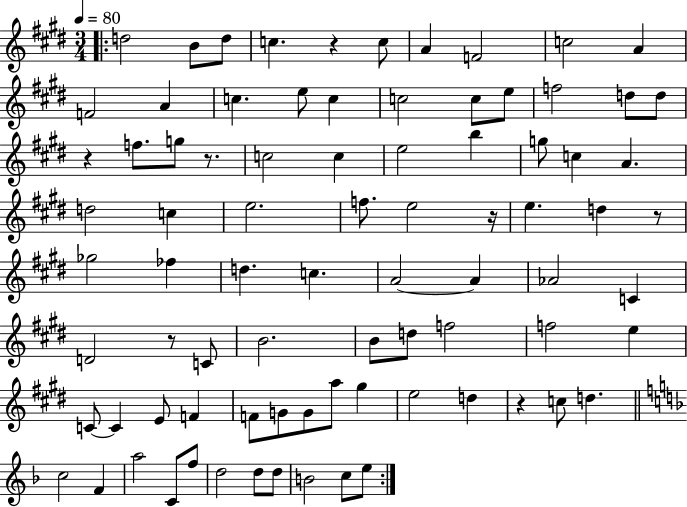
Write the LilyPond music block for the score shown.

{
  \clef treble
  \numericTimeSignature
  \time 3/4
  \key e \major
  \tempo 4 = 80
  \repeat volta 2 { \bar ".|:" d''2 b'8 d''8 | c''4. r4 c''8 | a'4 f'2 | c''2 a'4 | \break f'2 a'4 | c''4. e''8 c''4 | c''2 c''8 e''8 | f''2 d''8 d''8 | \break r4 f''8. g''8 r8. | c''2 c''4 | e''2 b''4 | g''8 c''4 a'4. | \break d''2 c''4 | e''2. | f''8. e''2 r16 | e''4. d''4 r8 | \break ges''2 fes''4 | d''4. c''4. | a'2~ a'4 | aes'2 c'4 | \break d'2 r8 c'8 | b'2. | b'8 d''8 f''2 | f''2 e''4 | \break c'8~ c'4 e'8 f'4 | f'8 g'8 g'8 a''8 gis''4 | e''2 d''4 | r4 c''8 d''4. | \break \bar "||" \break \key f \major c''2 f'4 | a''2 c'8 f''8 | d''2 d''8 d''8 | b'2 c''8 e''8 | \break }
}